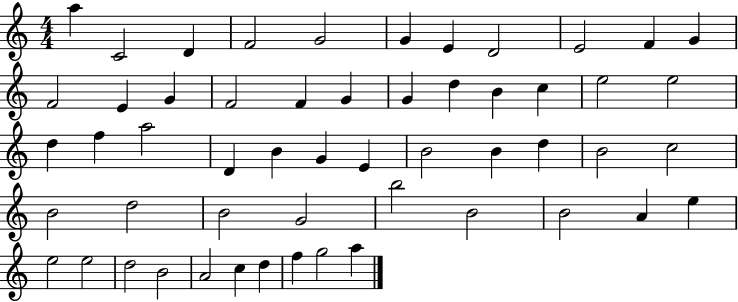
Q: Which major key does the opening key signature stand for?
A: C major